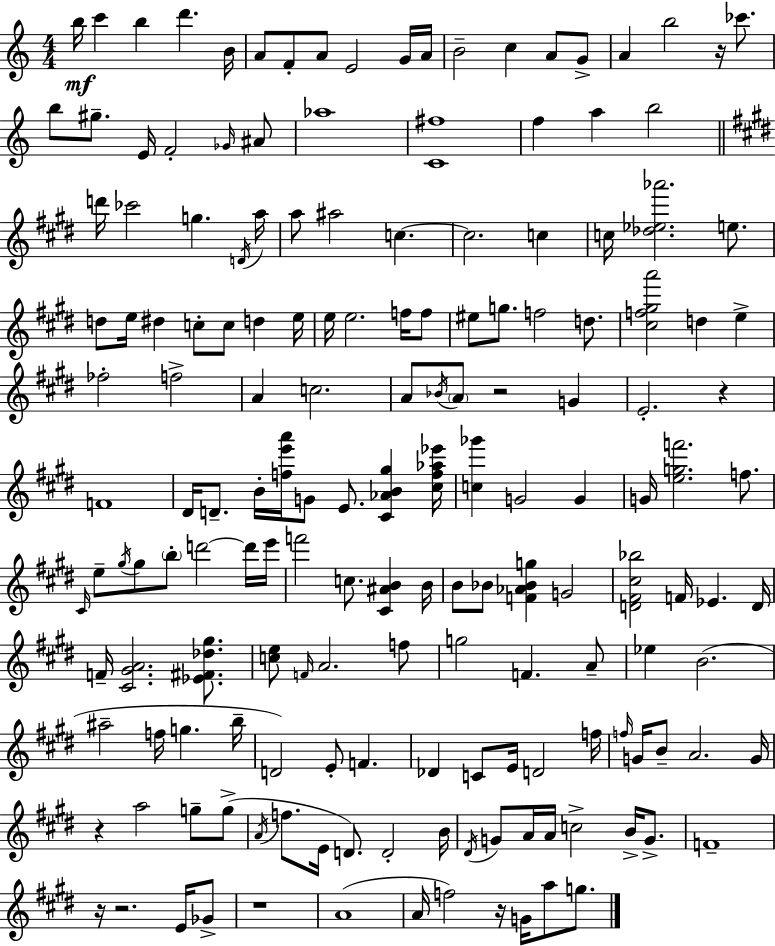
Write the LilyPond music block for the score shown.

{
  \clef treble
  \numericTimeSignature
  \time 4/4
  \key a \minor
  b''16\mf c'''4 b''4 d'''4. b'16 | a'8 f'8-. a'8 e'2 g'16 a'16 | b'2-- c''4 a'8 g'8-> | a'4 b''2 r16 ces'''8. | \break b''8 gis''8.-- e'16 f'2-. \grace { ges'16 } ais'8 | aes''1 | <c' fis''>1 | f''4 a''4 b''2 | \break \bar "||" \break \key e \major d'''16 ces'''2 g''4. \acciaccatura { d'16 } a''16 | a''8 ais''2 c''4.~ | c''2. c''4 | c''16 <des'' ees'' aes'''>2. e''8. | \break d''8 e''16 dis''4 c''8-. c''8 d''4 e''16 | e''16 e''2. f''16 f''8 | eis''8 g''8. f''2 d''8. | <cis'' f'' gis'' a'''>2 d''4 e''4-> | \break fes''2-. f''2-> | a'4 c''2. | a'8 \acciaccatura { bes'16 } \parenthesize a'8 r2 g'4 | e'2.-. r4 | \break f'1 | dis'16 d'8.-- b'16-. <f'' e''' a'''>16 g'8 e'8. <cis' aes' b' gis''>4 <cis'' f'' aes'' ees'''>16 | <c'' ges'''>4 g'2 g'4 | g'16 <e'' g'' f'''>2. f''8. | \break \grace { cis'16 } e''8-- \acciaccatura { gis''16 } gis''8 \parenthesize b''8-. d'''2~ d'''16 e'''16 | f'''2 c''8. <cis' ais' b'>4 b'16 | b'8 bes'8 <f' aes' bes' g''>4 g'2 | <d' fis' cis'' bes''>2 f'16 ees'4. d'16 | \break f'16-- <cis' gis' a'>2. <ees' fis' des'' gis''>8. | <c'' e''>8 \grace { f'16 } a'2. f''8 | g''2 f'4. a'8-- | ees''4 b'2.( | \break ais''2-- f''16 g''4. b''16-- | d'2) e'8-. f'4. | des'4 c'8 e'16 d'2 f''16 | \grace { f''16 } g'16 b'8-- a'2. g'16 | \break r4 a''2 g''8-- g''8->( | \acciaccatura { a'16 } f''8. e'16 d'8.) d'2-. b'16 | \acciaccatura { dis'16 } g'8 a'16 a'16 c''2-> b'16-> g'8.-> | f'1-- | \break r16 r2. e'16 ges'8-> | r1 | a'1( | a'16 f''2) r16 g'16 a''8 g''8. | \break \bar "|."
}